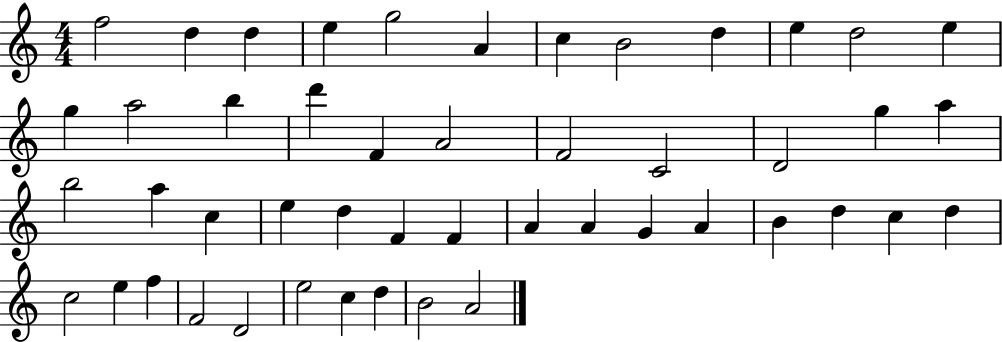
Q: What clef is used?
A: treble